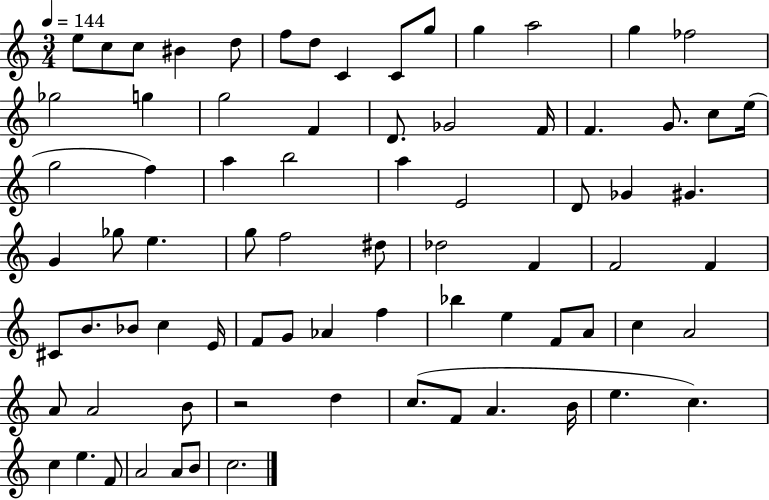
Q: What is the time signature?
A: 3/4